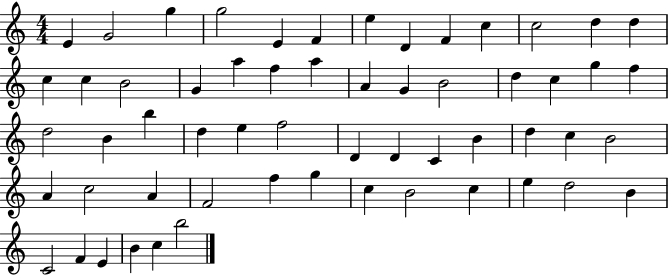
{
  \clef treble
  \numericTimeSignature
  \time 4/4
  \key c \major
  e'4 g'2 g''4 | g''2 e'4 f'4 | e''4 d'4 f'4 c''4 | c''2 d''4 d''4 | \break c''4 c''4 b'2 | g'4 a''4 f''4 a''4 | a'4 g'4 b'2 | d''4 c''4 g''4 f''4 | \break d''2 b'4 b''4 | d''4 e''4 f''2 | d'4 d'4 c'4 b'4 | d''4 c''4 b'2 | \break a'4 c''2 a'4 | f'2 f''4 g''4 | c''4 b'2 c''4 | e''4 d''2 b'4 | \break c'2 f'4 e'4 | b'4 c''4 b''2 | \bar "|."
}